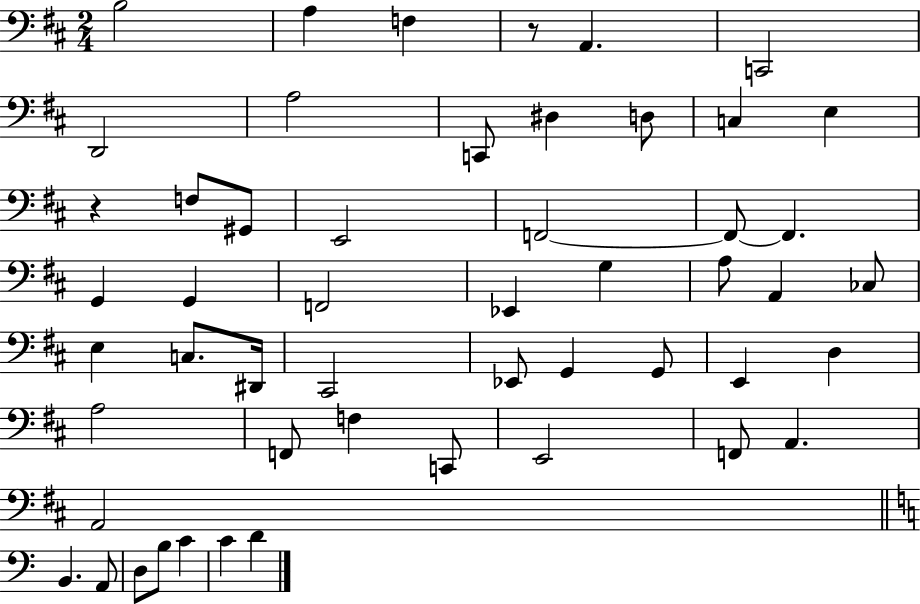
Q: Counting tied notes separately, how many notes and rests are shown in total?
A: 52